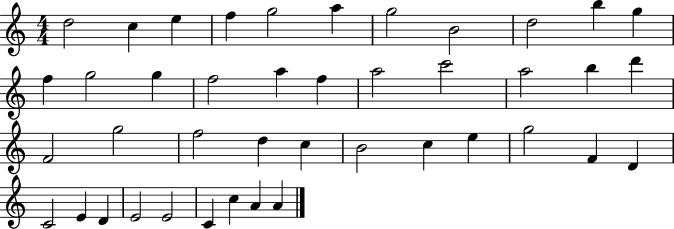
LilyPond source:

{
  \clef treble
  \numericTimeSignature
  \time 4/4
  \key c \major
  d''2 c''4 e''4 | f''4 g''2 a''4 | g''2 b'2 | d''2 b''4 g''4 | \break f''4 g''2 g''4 | f''2 a''4 f''4 | a''2 c'''2 | a''2 b''4 d'''4 | \break f'2 g''2 | f''2 d''4 c''4 | b'2 c''4 e''4 | g''2 f'4 d'4 | \break c'2 e'4 d'4 | e'2 e'2 | c'4 c''4 a'4 a'4 | \bar "|."
}